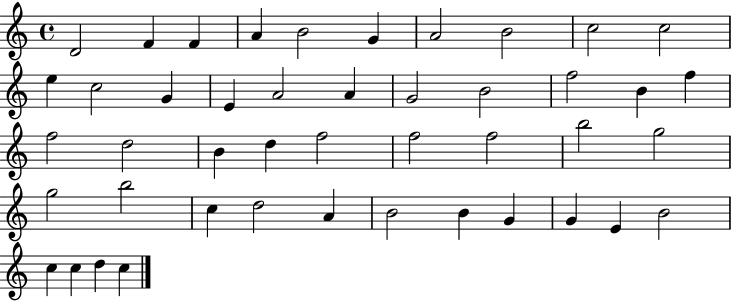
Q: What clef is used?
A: treble